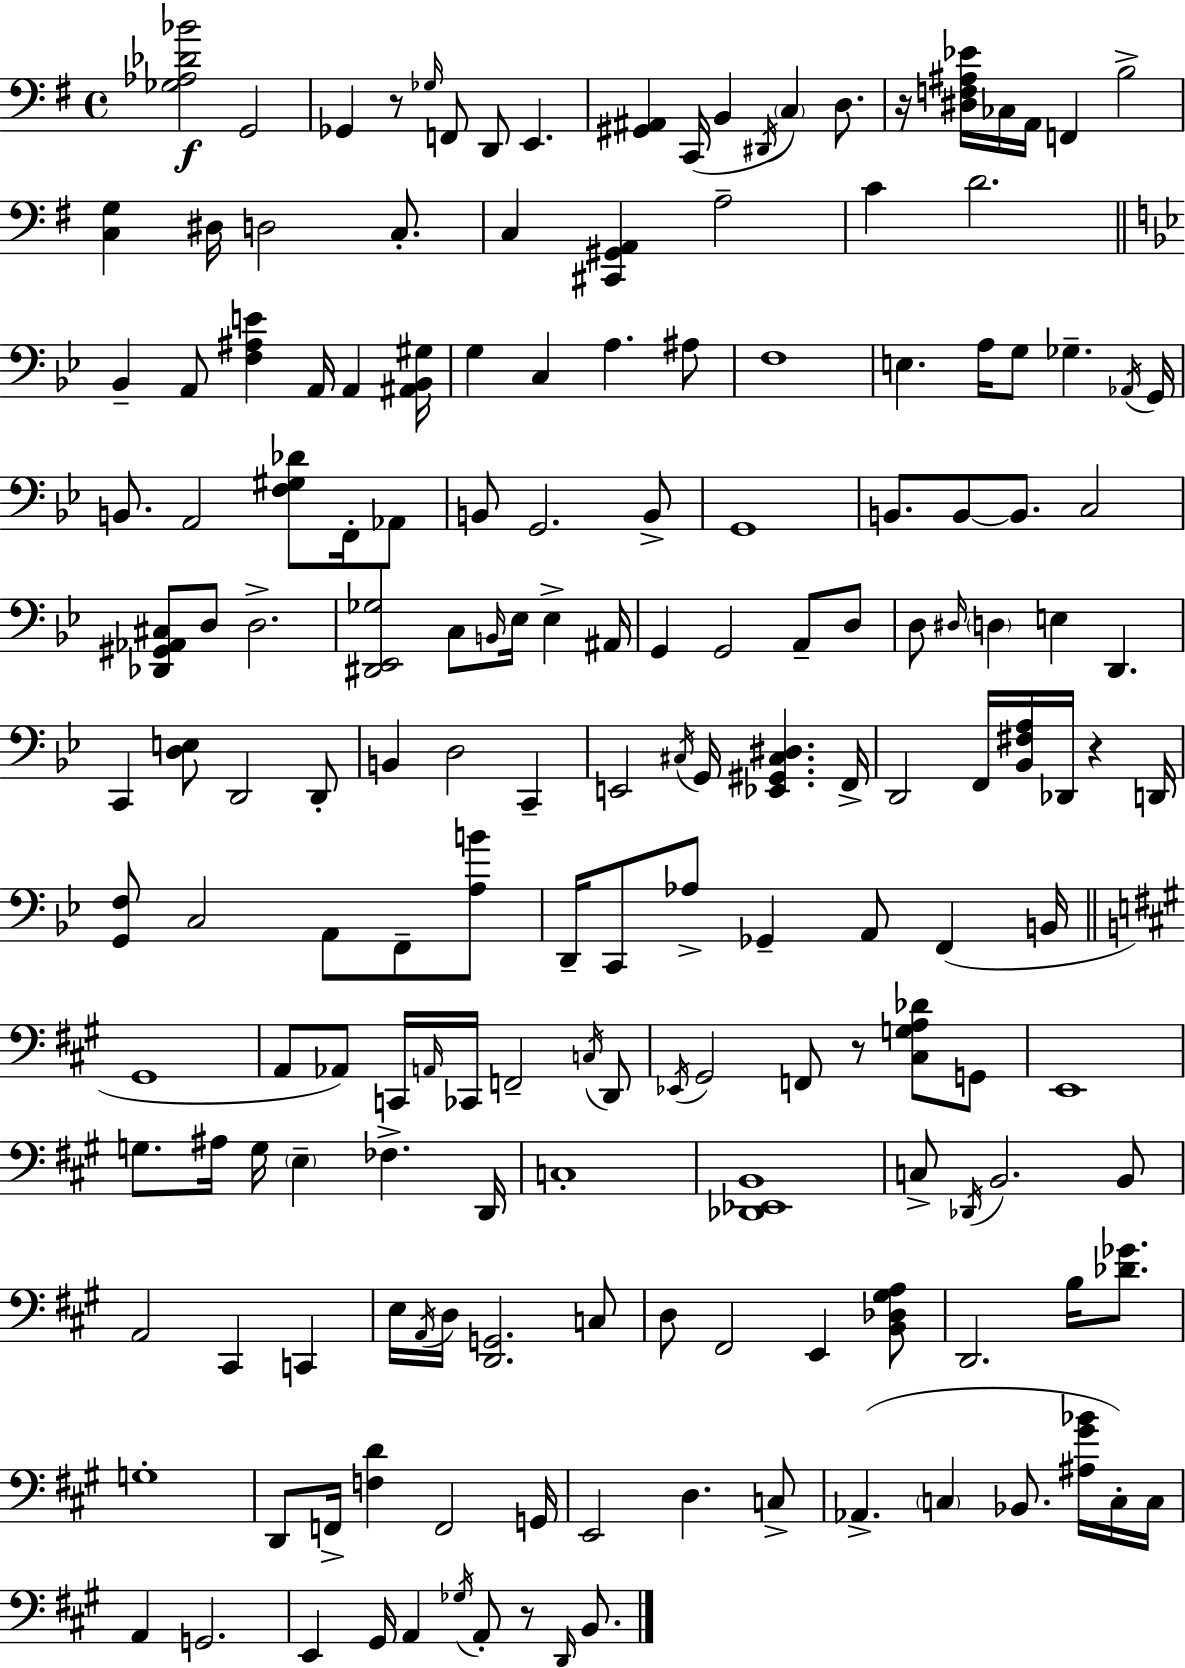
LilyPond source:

{
  \clef bass
  \time 4/4
  \defaultTimeSignature
  \key g \major
  <ges aes des' bes'>2\f g,2 | ges,4 r8 \grace { ges16 } f,8 d,8 e,4. | <gis, ais,>4 c,16( b,4 \acciaccatura { dis,16 }) \parenthesize c4 d8. | r16 <dis f ais ees'>16 ces16 a,16 f,4 b2-> | \break <c g>4 dis16 d2 c8.-. | c4 <cis, gis, a,>4 a2-- | c'4 d'2. | \bar "||" \break \key bes \major bes,4-- a,8 <f ais e'>4 a,16 a,4 <ais, bes, gis>16 | g4 c4 a4. ais8 | f1 | e4. a16 g8 ges4.-- \acciaccatura { aes,16 } g,16 | \break b,8. a,2 <f gis des'>8 f,16-. aes,8 | b,8 g,2. b,8-> | g,1 | b,8. b,8~ b,8. c2 | \break <des, gis, aes, cis>8 d8 d2.-> | <dis, ees, ges>2 c8 \grace { b,16 } ees16 ees4-> ais,16 | g,4 g,2 a,8-- d8 | d8 \grace { dis16 } \parenthesize d4 e4 d,4. | \break c,4 <d e>8 d,2 d,8-. | b,4 d2 c,4-- | e,2 \acciaccatura { cis16 } g,16 <ees, gis, cis dis>4. f,16-> | d,2 f,16 <bes, fis a>16 des,16 r4 d,16 | \break <g, f>8 c2 a,8 f,8-- <a b'>8 | d,16-- c,8 aes8-> ges,4-- a,8 f,4( b,16 | \bar "||" \break \key a \major gis,1 | a,8 aes,8) c,16 \grace { a,16 } ces,16 f,2-- \acciaccatura { c16 } d,8 | \acciaccatura { ees,16 } gis,2 f,8 r8 <cis g a des'>8 g,8 | e,1 | \break g8. ais16 g16 \parenthesize e4-- fes4.-> d,16 | c1-. | <des, ees, b,>1 | c8-> \acciaccatura { des,16 } b,2. b,8 | \break a,2 cis,4 c,4 | e16 \acciaccatura { a,16 } d16 <d, g,>2. c8 | d8 fis,2 e,4 <b, des gis a>8 | d,2. b16 <des' ges'>8. | \break g1-. | d,8 f,16-> <f d'>4 f,2 g,16 | e,2 d4. c8-> | aes,4.->( \parenthesize c4 bes,8. <ais gis' bes'>16 c16-.) c16 | \break a,4 g,2. | e,4 gis,16 a,4 \acciaccatura { ges16 } a,8-. r8 \grace { d,16 } b,8. | \bar "|."
}